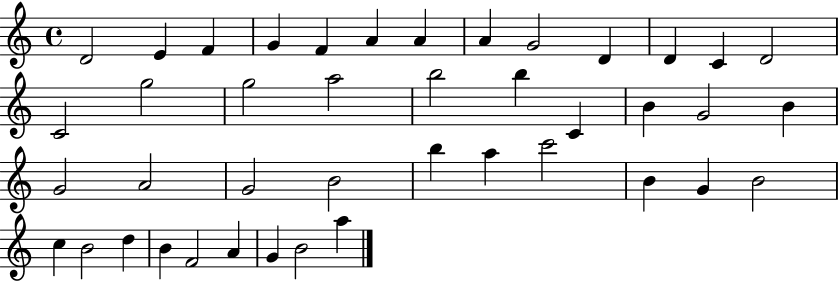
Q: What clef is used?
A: treble